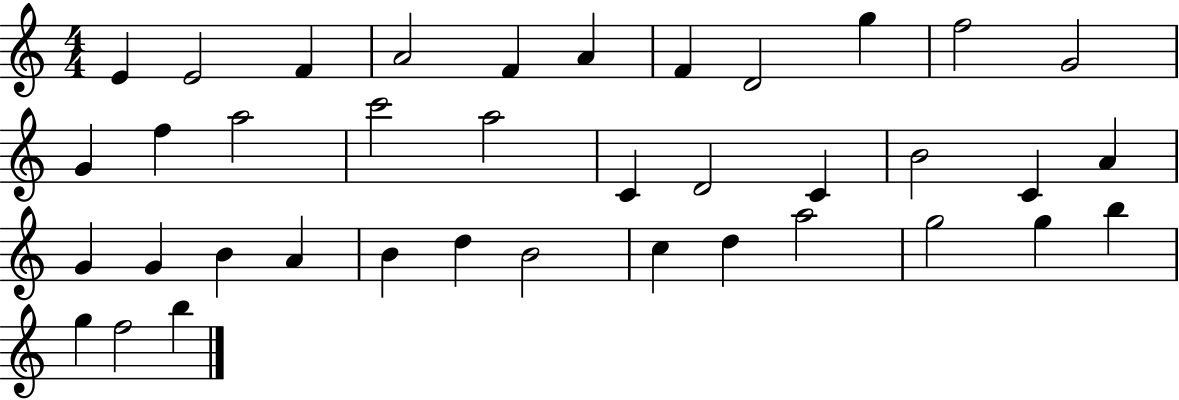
E4/q E4/h F4/q A4/h F4/q A4/q F4/q D4/h G5/q F5/h G4/h G4/q F5/q A5/h C6/h A5/h C4/q D4/h C4/q B4/h C4/q A4/q G4/q G4/q B4/q A4/q B4/q D5/q B4/h C5/q D5/q A5/h G5/h G5/q B5/q G5/q F5/h B5/q